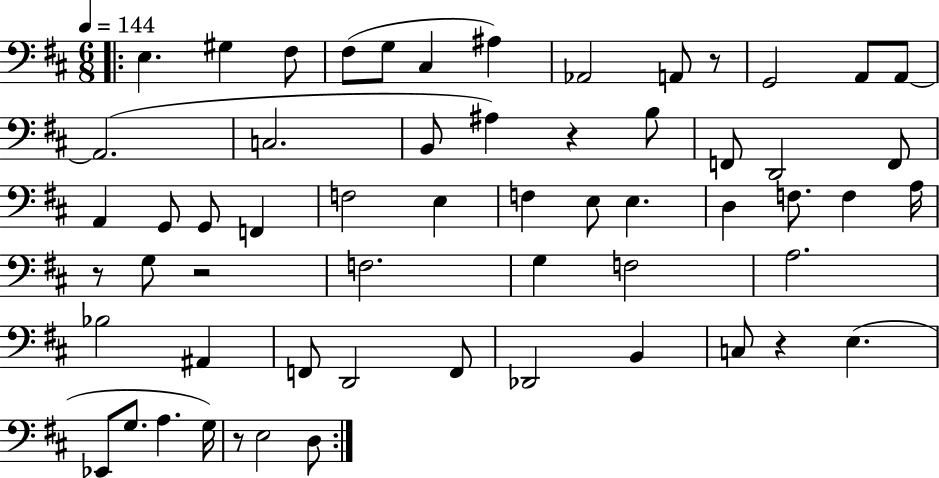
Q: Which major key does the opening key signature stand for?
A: D major